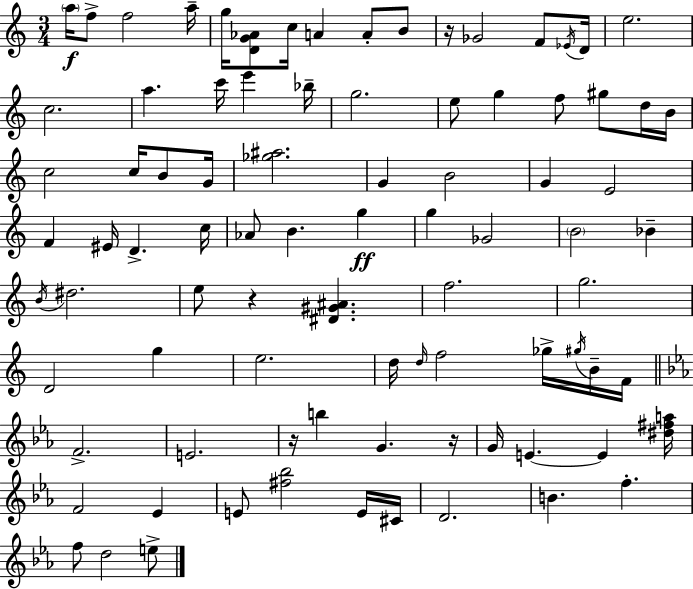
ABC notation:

X:1
T:
M:3/4
L:1/8
K:Am
!f!a/2 !accent!f f4 !tenuto!a/2 | g/2 [DG_A] c/2 =A2 .=A B | z/2 _G4 F {/_E/2} D/2 | e6 |
c6 | a3 c'/2 e'2 !tenuto!_b/2 | g6 | e g2 f ^g d/2 B/2 |
c4 c/2 B G/2 | [_g^a]6 | G2 B4 | G2 E4 |
F2 ^E/2 !accent!D3 c/2 | _A B3 !ff!g2 | g2 _G4 | B4 !tenuto!_B2 |
{/B/2} ^d6 | e z2 [^D^G^A]3 | f6 | g6 |
D4 g2 | e6 | d/2 {d/2} f4 !accent!_g/2 {/^g/2} !tenuto!B/2 F/2 ||
K:Eb
!accent!F6 | =E6 | z/2 =b2 G3 z/2 | G/2 =E3- =E2 [^d^f=a]/2 |
F4 E2 | =E [^fb]4 =E/2 ^C/2 | D6 | =B3 .f3 |
f d4 !accent!=e |]